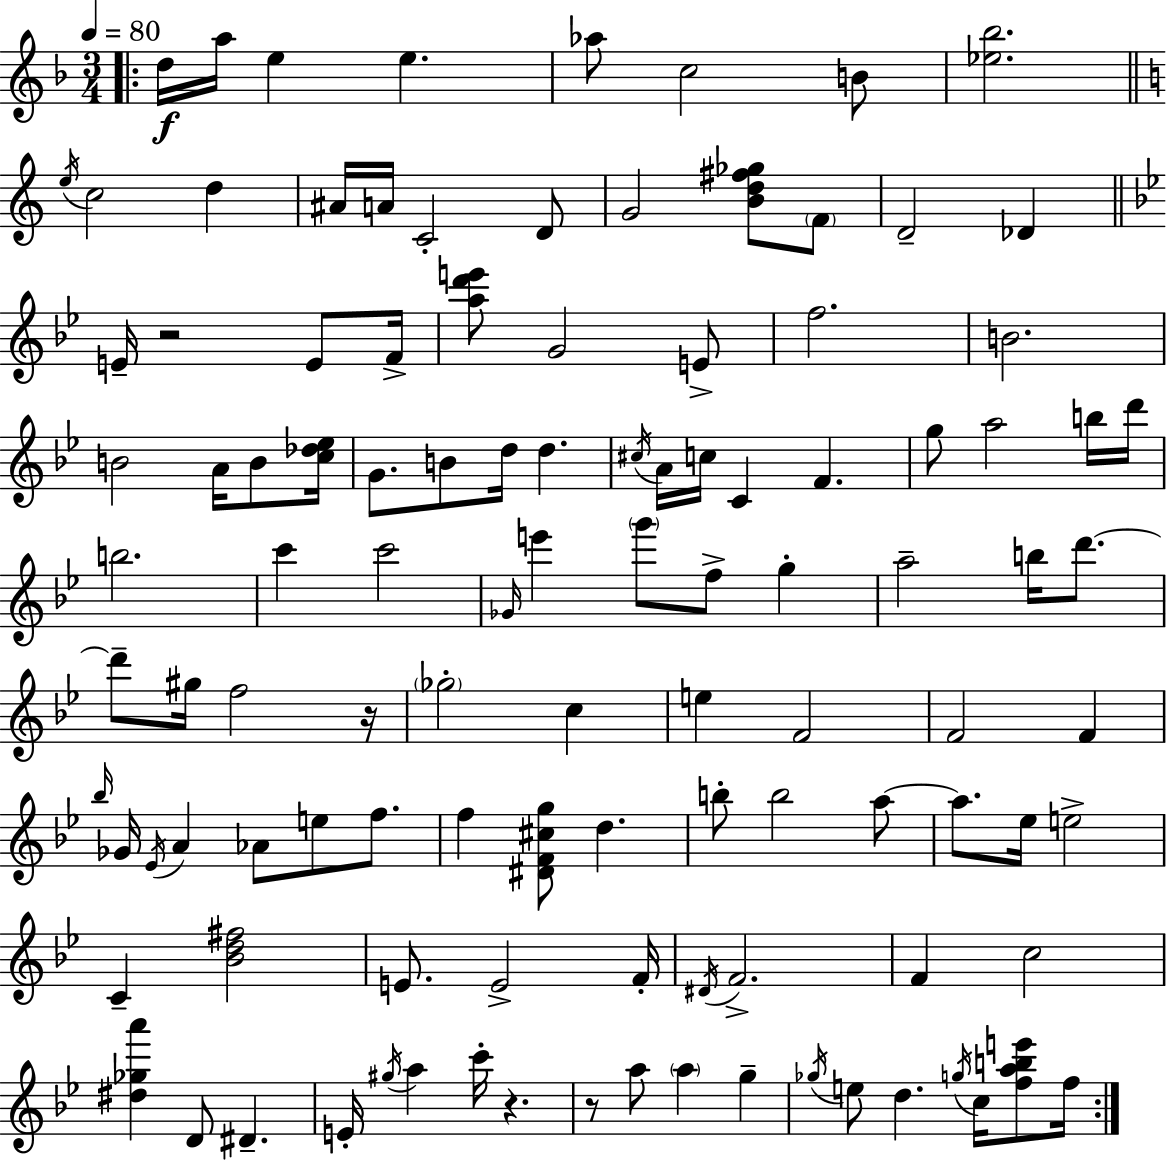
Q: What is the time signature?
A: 3/4